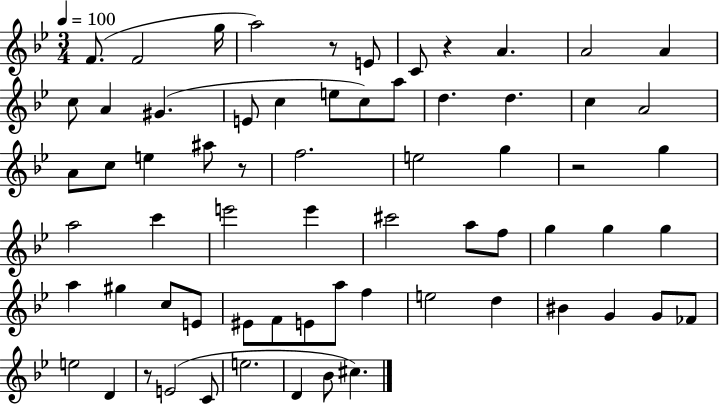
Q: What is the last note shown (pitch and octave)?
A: C#5